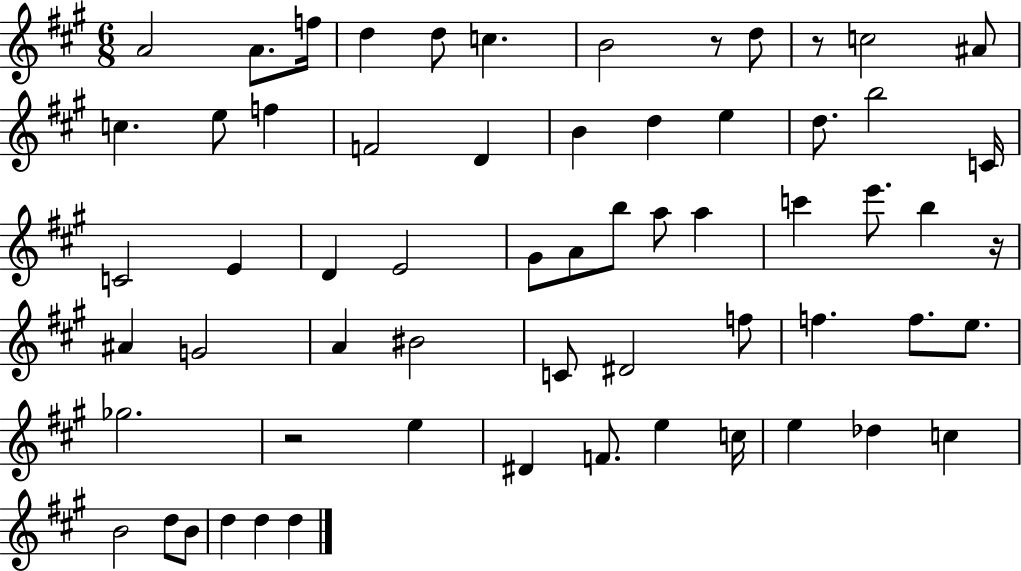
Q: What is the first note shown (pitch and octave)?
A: A4